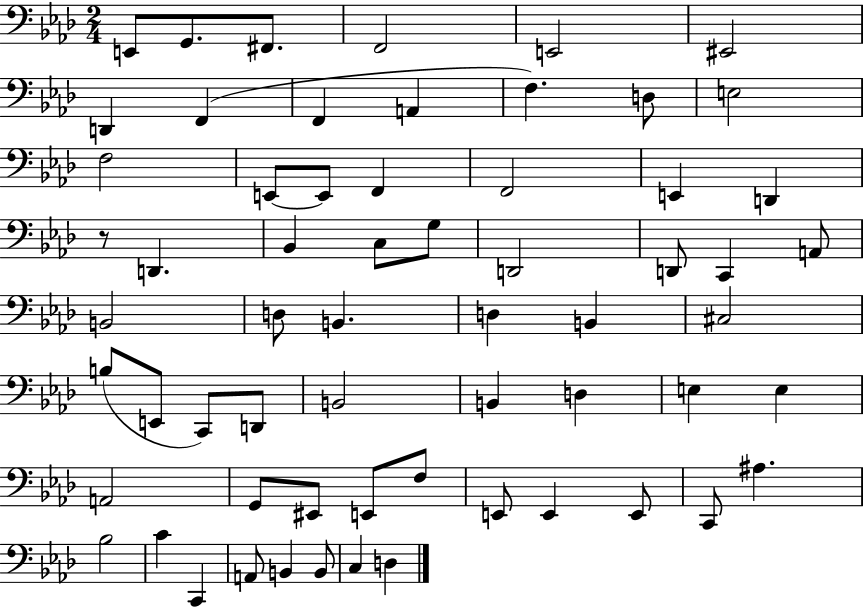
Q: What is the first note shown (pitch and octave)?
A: E2